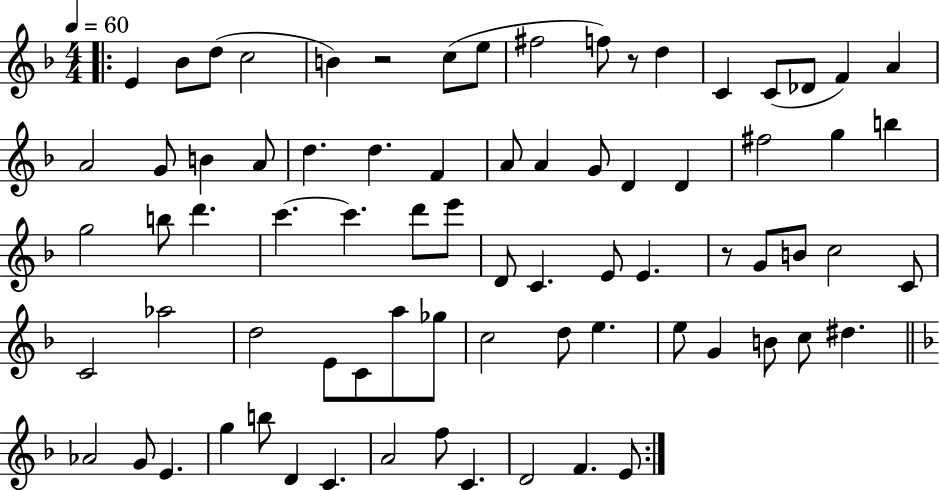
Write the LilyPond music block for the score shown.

{
  \clef treble
  \numericTimeSignature
  \time 4/4
  \key f \major
  \tempo 4 = 60
  \repeat volta 2 { \bar ".|:" e'4 bes'8 d''8( c''2 | b'4) r2 c''8( e''8 | fis''2 f''8) r8 d''4 | c'4 c'8( des'8 f'4) a'4 | \break a'2 g'8 b'4 a'8 | d''4. d''4. f'4 | a'8 a'4 g'8 d'4 d'4 | fis''2 g''4 b''4 | \break g''2 b''8 d'''4. | c'''4.~ c'''4. d'''8 e'''8 | d'8 c'4. e'8 e'4. | r8 g'8 b'8 c''2 c'8 | \break c'2 aes''2 | d''2 e'8 c'8 a''8 ges''8 | c''2 d''8 e''4. | e''8 g'4 b'8 c''8 dis''4. | \break \bar "||" \break \key f \major aes'2 g'8 e'4. | g''4 b''8 d'4 c'4. | a'2 f''8 c'4. | d'2 f'4. e'8 | \break }
}